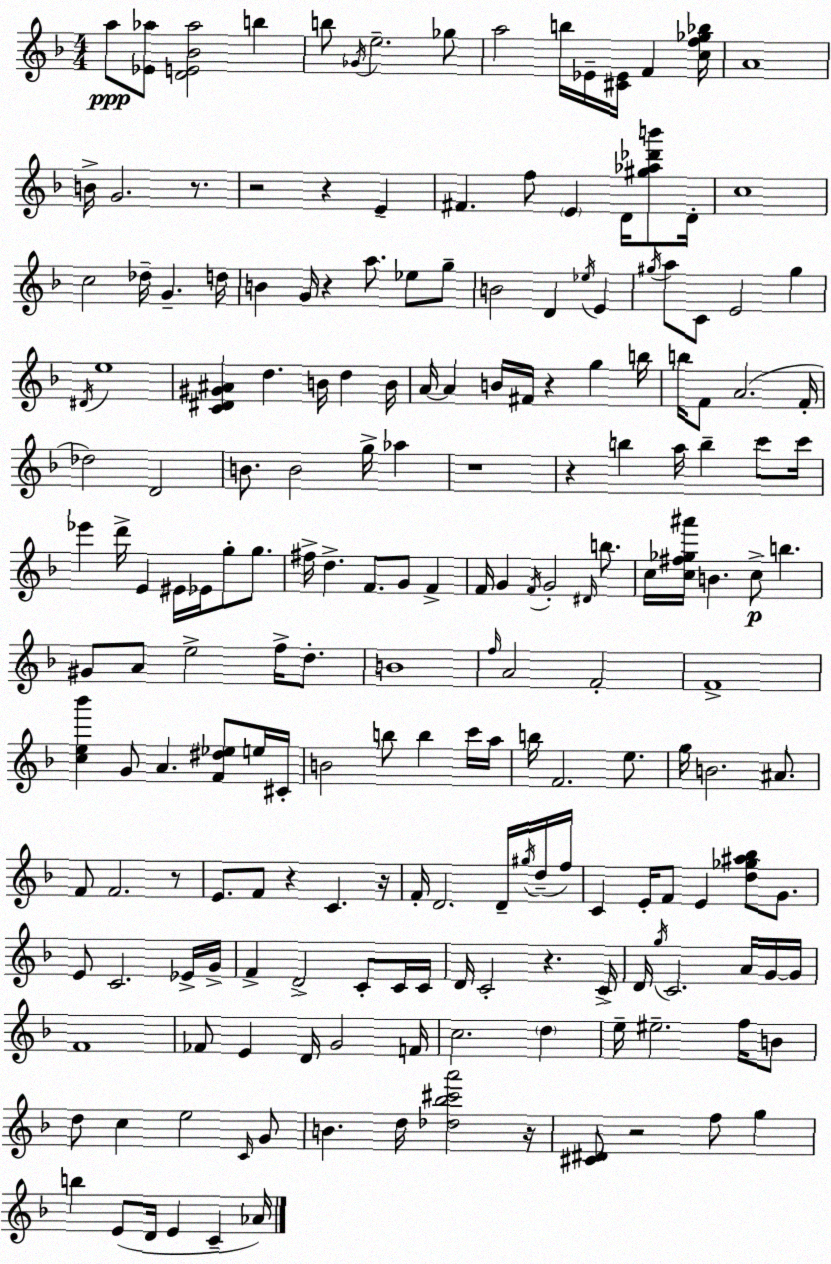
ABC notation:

X:1
T:
M:4/4
L:1/8
K:F
!ppp!a [_E_a] [D=EB_a]4 =b2 | =b {/_G/2} !tenuto!e6 _g | a4 =b/2 !tenuto!_E/2 [^C_E]/2 F2 [=cf_g_b]/2 | A8 |
!accent!=B/2 G6 z3/2 | z4 z2 !tenuto!E2 | ^F3 =f E2 D/2 [^g_a_d'=b'] .=D/2 | c8 |
c4 !tenuto!_d/2 !tenuto!G3 =d/2 | =B2 G/2 z2 a3/2 _e !tenuto!g | =B4 D2 {/_e/2} =E2 | {/^g/2} a C E4 ^g2 |
{/^D/2} e8 | [C^D^G^A]2 =d3 =B/2 =d2 =B/2 | A/2- A2 =B/2 ^F/2 z2 g2 =b/2 | =b/2 F (A6 .F/2 |
_d4) =D4 | =B3/2 =B4 !accent!g/2 _a2 | z8 | z2 =b2 a/2 !tenuto!=b2 c' c'/2 |
_e'2 !accent!d'/2 =E2 ^E/2 _E/2 .g g3/2 | !accent!^f/2 !accent!d3 =F3/2 G !accent!=F2 | F/2 G2 {/F/2} .G4 {^D/2} =b3/2 | c/2 [c^f_g^a']/2 =B3 !p!!accent!c =b3 |
^G A !accent!e4 !accent!f/2 .d3/2 | =B8 | {f/2} A4 .F4 | !accent!F8 |
[ceb']2 G A3 [F^d_e] =e/2 .^C/2 | =B4 =b =b2 c'/2 a/2 | =b/2 F6 e3/2 | g/2 =B6 ^A3/2 |
F F6 z | E3/2 F z2 C3 z/2 | .F/2 D6 !tenuto!D/2 {/^g/2} (!tenuto!d/2 f/2) | C2 .E/2 F E2 [d_g^ab] =G3/2 |
E C6 !accent!_E/2 !accent!G/2 | !accent!F2 !accent!D4 .C C/2 C/2 | D/2 .C4 z3 !accent!C/2 | D/2 {/g/2} C6 A/2 G/2- G/2 |
F8 | _F E2 D/2 G4 =F/2 | c6 d2 | !tenuto!e/2 !tenuto!^e6 f/2 =B |
d c2 e4 {C/2} G | =B3 d/2 [_d_b^c'a']4 z/2 | [^C^D] z4 f g2 | =b2 (E D/2 E2 !tenuto!C2 _A/2) |]